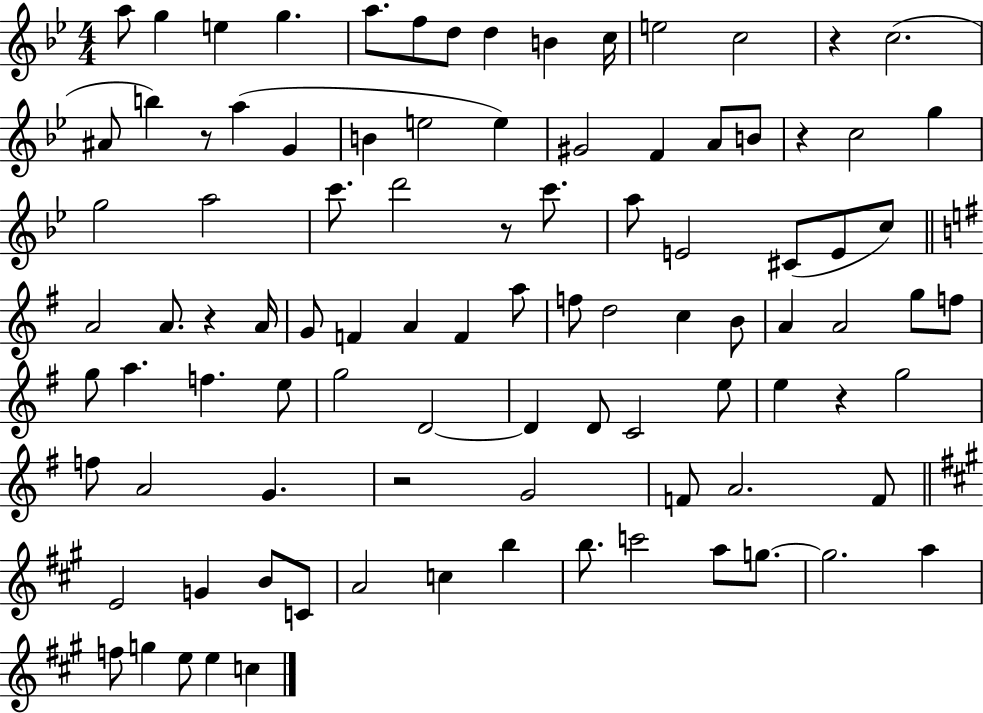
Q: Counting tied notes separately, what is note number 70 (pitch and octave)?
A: A4